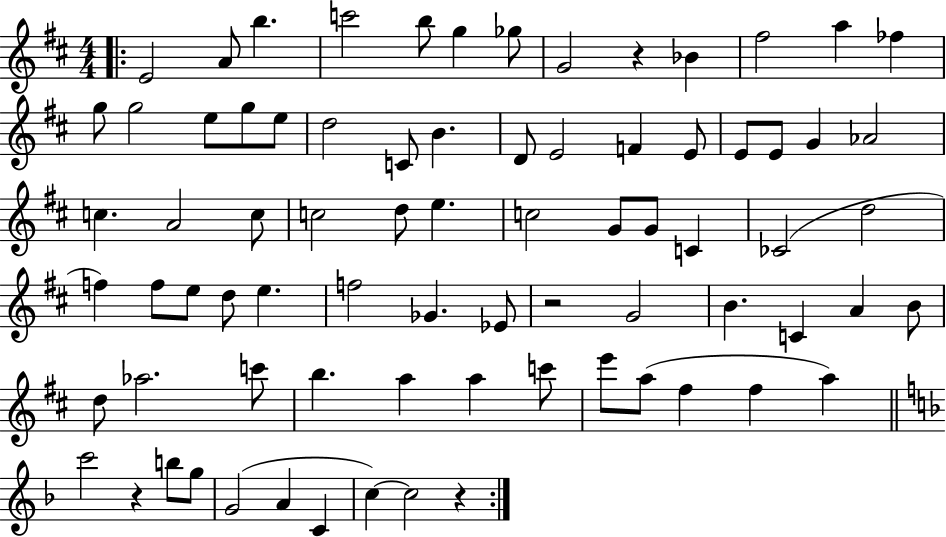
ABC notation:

X:1
T:
M:4/4
L:1/8
K:D
|: E4 A b3 | =c'4 b g2 _g | G4 z2 _B2 | f4 a2 _f2 |
g g4 e g e | d4 =C B3 | D E4 =F2 E | E E G2 _A4 |
=c3 A4 =c | =c4 d e3 | =c4 G G =C2 | (_C4 d4 |
=f2) =f e d e3 | =f4 _G3 _E | z4 G4 | B3 =C2 A2 B |
d _a6 =c' | b3 a2 a2 =c' | e' (a f2 f2 a2) ||
K:F
c'4 z2 =b g | (G4 A2 C2 | c2-) c4 z2 :|